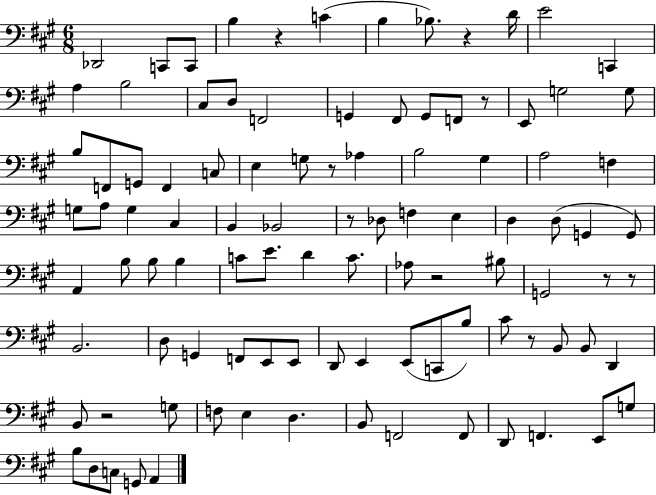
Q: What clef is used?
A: bass